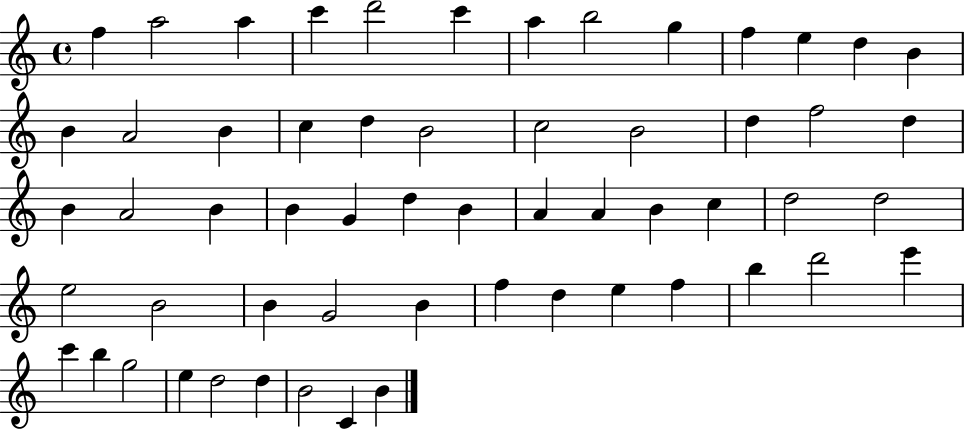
X:1
T:
M:C
L:1/8
K:C
f2 a4 a2 | c'2 d'4 c'2 | a2 b4 g2 | f2 e2 d2 B2 |
B2 A4 B2 | c2 d2 B4 | c4 B4 | d2 f4 d2 |
B2 A4 B2 | B2 G2 d2 B2 | A2 A2 B2 c2 | d4 d4 |
e4 B4 | B2 G4 B2 | f2 d2 e2 f2 | b2 d'4 e'2 |
c'2 b2 g4 | e2 d4 d2 | B4 C2 B2 |]